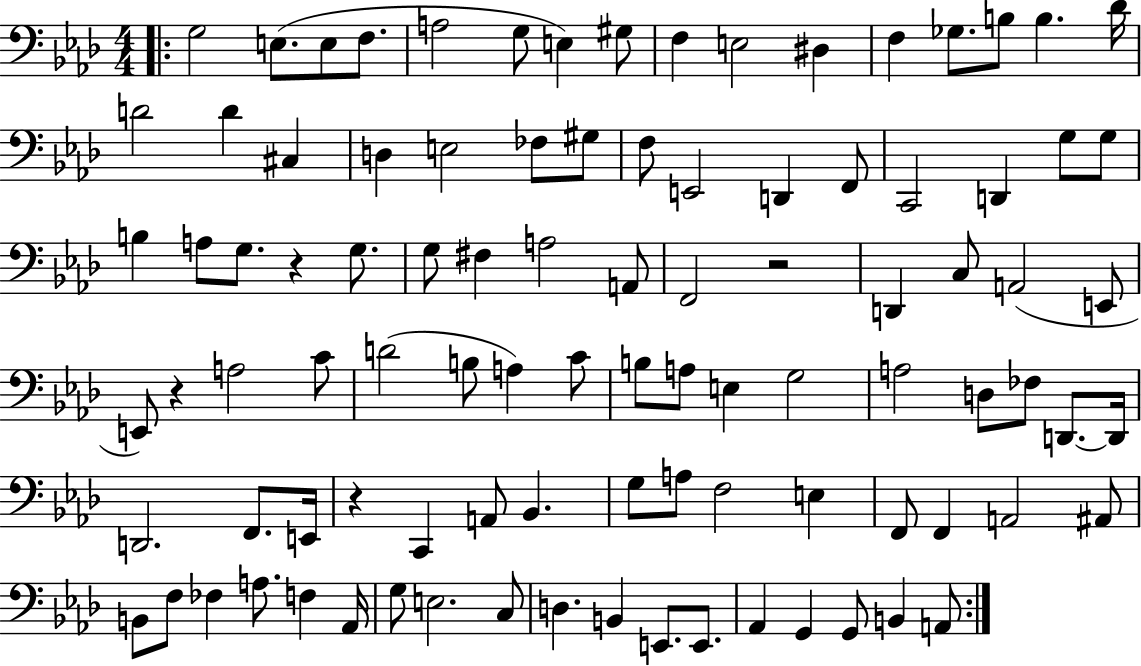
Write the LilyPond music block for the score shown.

{
  \clef bass
  \numericTimeSignature
  \time 4/4
  \key aes \major
  \repeat volta 2 { \bar ".|:" g2 e8.( e8 f8. | a2 g8 e4) gis8 | f4 e2 dis4 | f4 ges8. b8 b4. des'16 | \break d'2 d'4 cis4 | d4 e2 fes8 gis8 | f8 e,2 d,4 f,8 | c,2 d,4 g8 g8 | \break b4 a8 g8. r4 g8. | g8 fis4 a2 a,8 | f,2 r2 | d,4 c8 a,2( e,8 | \break e,8) r4 a2 c'8 | d'2( b8 a4) c'8 | b8 a8 e4 g2 | a2 d8 fes8 d,8.~ d,16 | \break d,2. f,8. e,16 | r4 c,4 a,8 bes,4. | g8 a8 f2 e4 | f,8 f,4 a,2 ais,8 | \break b,8 f8 fes4 a8. f4 aes,16 | g8 e2. c8 | d4. b,4 e,8. e,8. | aes,4 g,4 g,8 b,4 a,8 | \break }
}